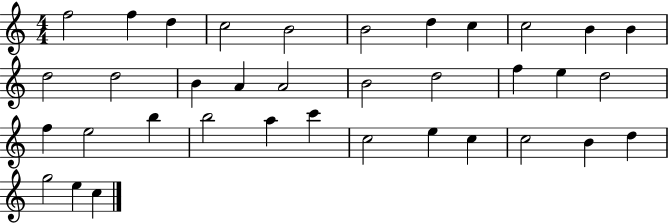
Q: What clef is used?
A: treble